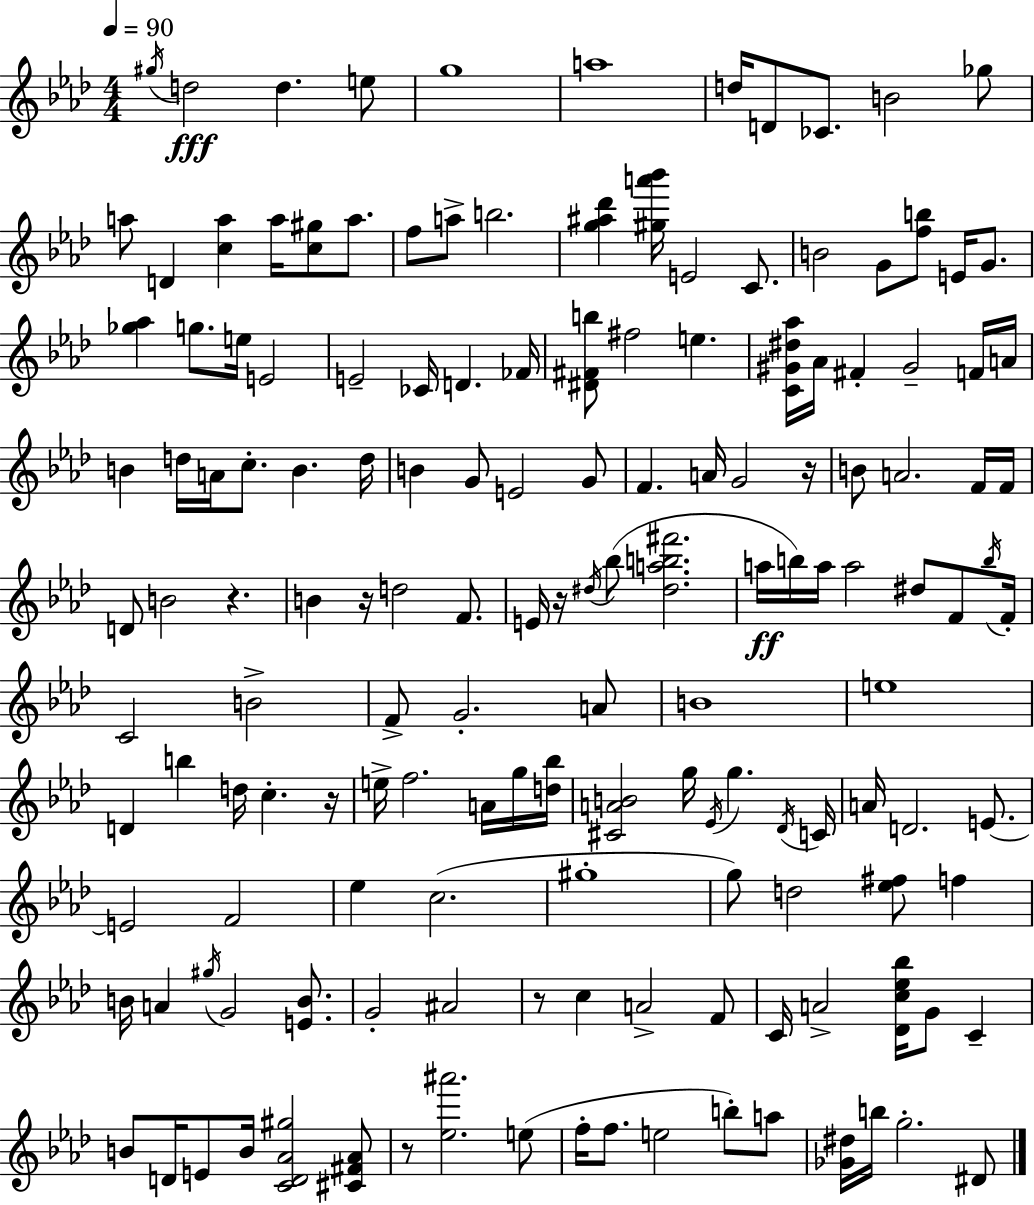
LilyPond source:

{
  \clef treble
  \numericTimeSignature
  \time 4/4
  \key aes \major
  \tempo 4 = 90
  \acciaccatura { gis''16 }\fff d''2 d''4. e''8 | g''1 | a''1 | d''16 d'8 ces'8. b'2 ges''8 | \break a''8 d'4 <c'' a''>4 a''16 <c'' gis''>8 a''8. | f''8 a''8-> b''2. | <g'' ais'' des'''>4 <gis'' a''' bes'''>16 e'2 c'8. | b'2 g'8 <f'' b''>8 e'16 g'8. | \break <ges'' aes''>4 g''8. e''16 e'2 | e'2-- ces'16 d'4. fes'16 | <dis' fis' b''>8 fis''2 e''4. | <c' gis' dis'' aes''>16 aes'16 fis'4-. gis'2-- f'16 a'16 | \break b'4 d''16 a'16 c''8.-. b'4. d''16 | b'4 g'8 e'2 g'8 | f'4. a'16 g'2 r16 | b'8 a'2. f'16 f'16 | \break d'8 b'2 r4. | b'4 r16 d''2 f'8. | e'16 r16 \acciaccatura { dis''16 }( bes''8 <dis'' a'' b'' fis'''>2. | a''16\ff b''16) a''16 a''2 dis''8 f'8 \acciaccatura { b''16 } f'16-. | \break c'2 b'2-> | f'8-> g'2.-. a'8 | b'1 | e''1 | \break d'4 b''4 d''16 c''4.-. r16 | e''16-> f''2. a'16 g''16 <d'' bes''>16 | <cis' a' b'>2 g''16 \acciaccatura { ees'16 } g''4. \acciaccatura { des'16 } c'16 | a'16 d'2. e'8.~ | \break e'2 f'2 | ees''4 c''2.( | gis''1-. | g''8) d''2 <ees'' fis''>8 f''4 | \break b'16 a'4 \acciaccatura { gis''16 } g'2 <e' b'>8. | g'2-. ais'2 | r8 c''4 a'2-> f'8 | c'16 a'2-> <des' c'' ees'' bes''>16 g'8 c'4-- | \break b'8 d'16 e'8 b'16 <c' d' aes' gis''>2 <cis' fis' aes'>8 | r8 <ees'' ais'''>2. e''8( | f''16-. f''8. e''2 b''8-.) a''8 | <ges' dis''>16 b''16 g''2.-. dis'8 | \break \bar "|."
}